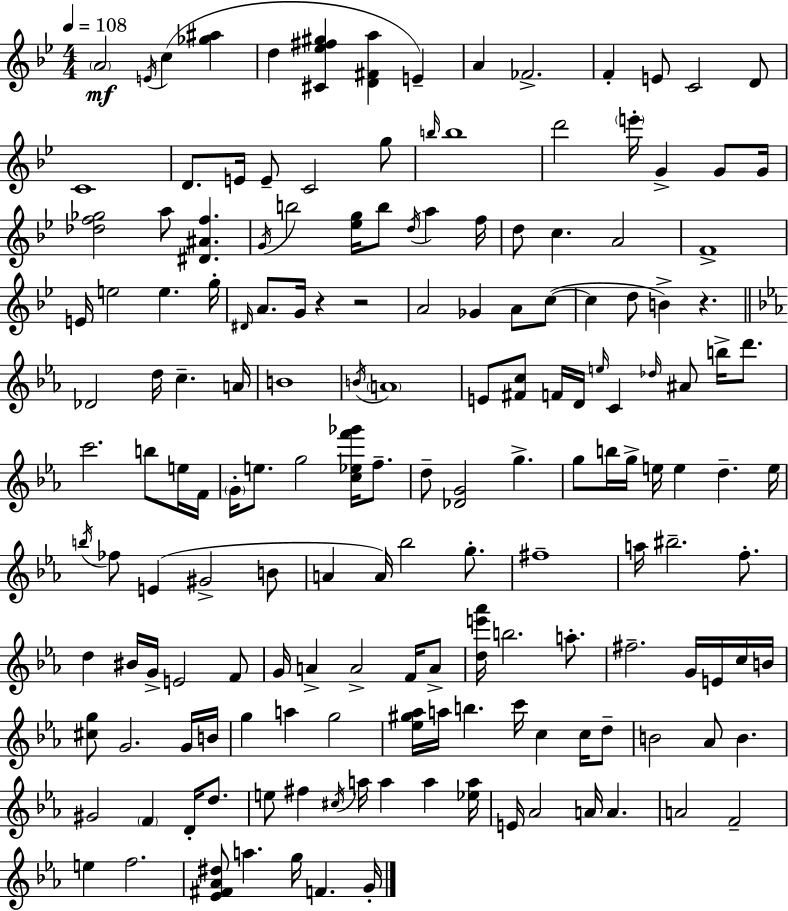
A4/h {E4/s} C5/q [Gb5,A#5]/q D5/q [C#4,Eb5,F#5,G#5]/q [D4,F#4,A5]/q E4/q A4/q Fb4/h. F4/q E4/e C4/h D4/e C4/w D4/e. E4/s E4/e C4/h G5/e {B5/s} B5/w D6/h E6/s G4/q G4/e G4/s [Db5,F5,Gb5]/h A5/e [D#4,A#4,F5]/q. {G4/s} B5/h [Eb5,G5]/s B5/e {D5/s} A5/q F5/s D5/e C5/q. A4/h F4/w E4/s E5/h E5/q. G5/s {D#4/s} A4/e. G4/s R/q R/h A4/h Gb4/q A4/e C5/e C5/q D5/e B4/q R/q. Db4/h D5/s C5/q. A4/s B4/w {B4/s} A4/w E4/e [F#4,C5]/e F4/s D4/s {E5/s} C4/q {Db5/s} A#4/e B5/s D6/e. C6/h. B5/e E5/s F4/s G4/s E5/e. G5/h [C5,Eb5,F6,Gb6]/s F5/e. D5/e [Db4,G4]/h G5/q. G5/e B5/s G5/s E5/s E5/q D5/q. E5/s {B5/s} Fb5/e E4/q G#4/h B4/e A4/q A4/s Bb5/h G5/e. F#5/w A5/s B#5/h. F5/e. D5/q B#4/s G4/s E4/h F4/e G4/s A4/q A4/h F4/s A4/e [D5,E6,Ab6]/s B5/h. A5/e. F#5/h. G4/s E4/s C5/s B4/s [C#5,G5]/e G4/h. G4/s B4/s G5/q A5/q G5/h [Eb5,G#5,Ab5]/s A5/s B5/q. C6/s C5/q C5/s D5/e B4/h Ab4/e B4/q. G#4/h F4/q D4/s D5/e. E5/e F#5/q {C#5/s} A5/s A5/q A5/q [Eb5,A5]/s E4/s Ab4/h A4/s A4/q. A4/h F4/h E5/q F5/h. [Eb4,F#4,Ab4,D#5]/e A5/q. G5/s F4/q. G4/s